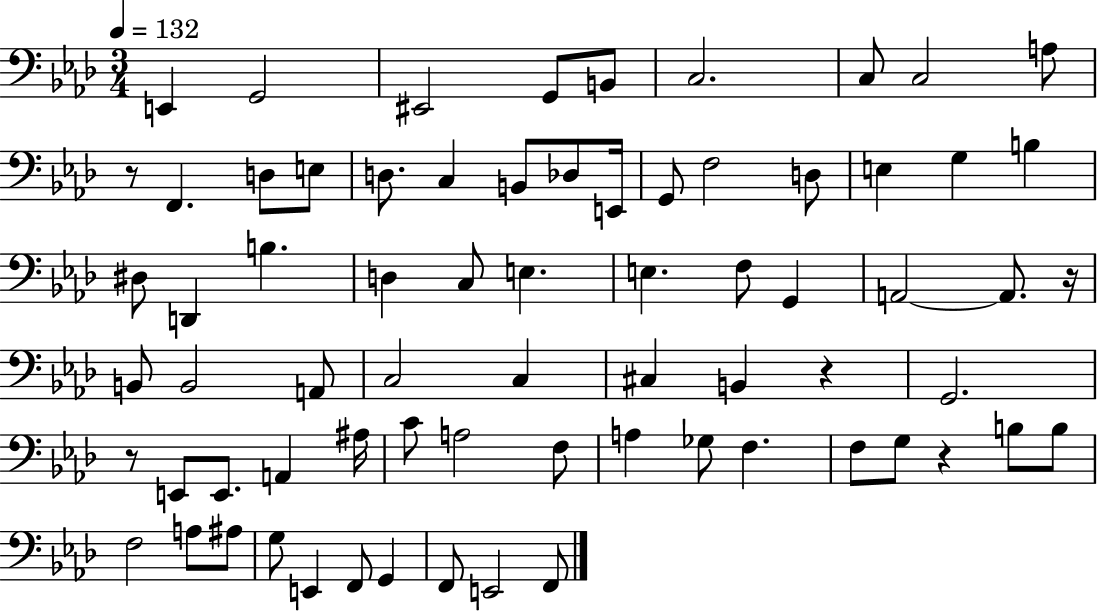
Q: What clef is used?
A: bass